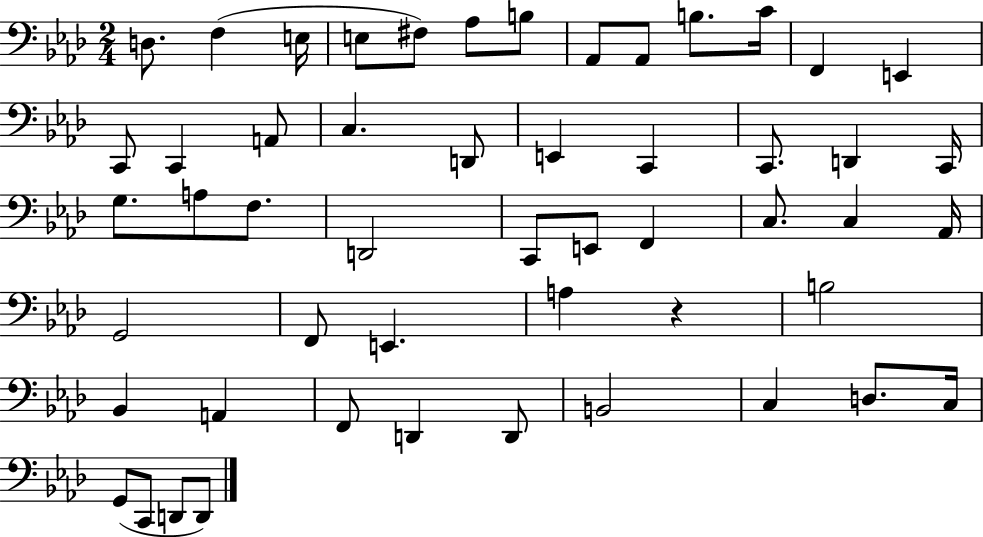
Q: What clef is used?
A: bass